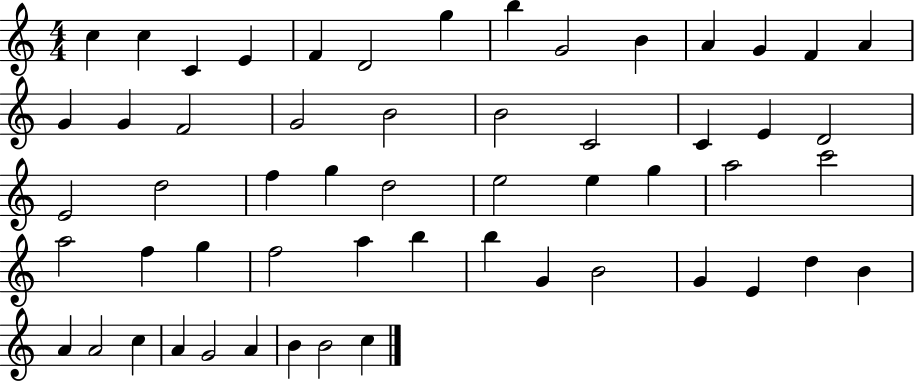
C5/q C5/q C4/q E4/q F4/q D4/h G5/q B5/q G4/h B4/q A4/q G4/q F4/q A4/q G4/q G4/q F4/h G4/h B4/h B4/h C4/h C4/q E4/q D4/h E4/h D5/h F5/q G5/q D5/h E5/h E5/q G5/q A5/h C6/h A5/h F5/q G5/q F5/h A5/q B5/q B5/q G4/q B4/h G4/q E4/q D5/q B4/q A4/q A4/h C5/q A4/q G4/h A4/q B4/q B4/h C5/q